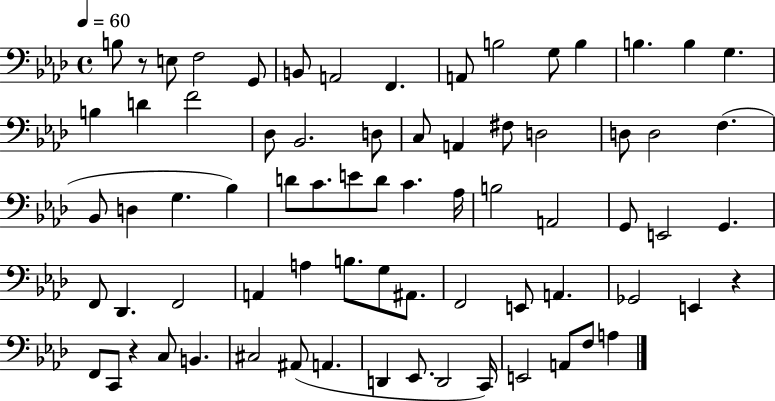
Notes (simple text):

B3/e R/e E3/e F3/h G2/e B2/e A2/h F2/q. A2/e B3/h G3/e B3/q B3/q. B3/q G3/q. B3/q D4/q F4/h Db3/e Bb2/h. D3/e C3/e A2/q F#3/e D3/h D3/e D3/h F3/q. Bb2/e D3/q G3/q. Bb3/q D4/e C4/e. E4/e D4/e C4/q. Ab3/s B3/h A2/h G2/e E2/h G2/q. F2/e Db2/q. F2/h A2/q A3/q B3/e. G3/e A#2/e. F2/h E2/e A2/q. Gb2/h E2/q R/q F2/e C2/e R/q C3/e B2/q. C#3/h A#2/e A2/q. D2/q Eb2/e. D2/h C2/s E2/h A2/e F3/e A3/q